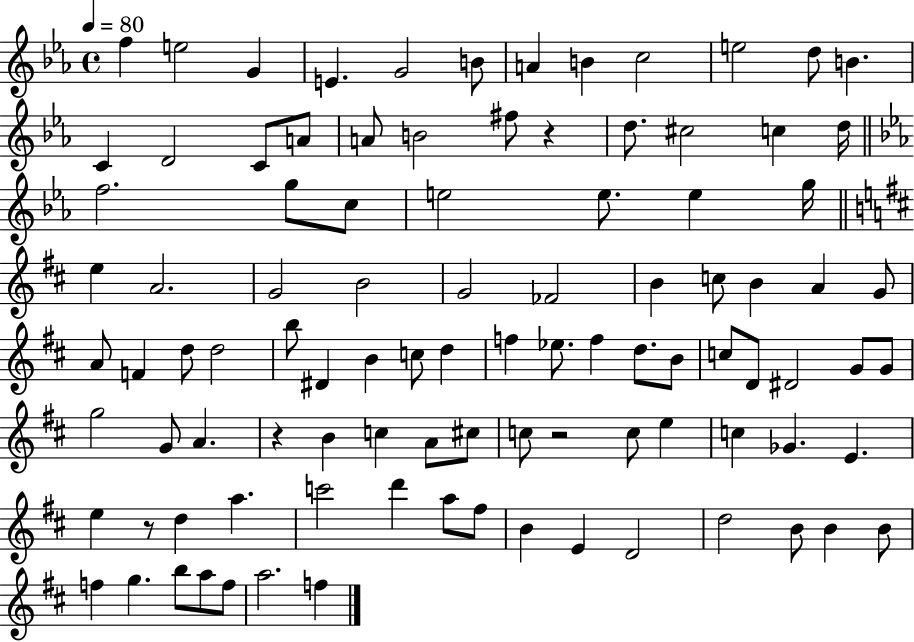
F5/q E5/h G4/q E4/q. G4/h B4/e A4/q B4/q C5/h E5/h D5/e B4/q. C4/q D4/h C4/e A4/e A4/e B4/h F#5/e R/q D5/e. C#5/h C5/q D5/s F5/h. G5/e C5/e E5/h E5/e. E5/q G5/s E5/q A4/h. G4/h B4/h G4/h Fb4/h B4/q C5/e B4/q A4/q G4/e A4/e F4/q D5/e D5/h B5/e D#4/q B4/q C5/e D5/q F5/q Eb5/e. F5/q D5/e. B4/e C5/e D4/e D#4/h G4/e G4/e G5/h G4/e A4/q. R/q B4/q C5/q A4/e C#5/e C5/e R/h C5/e E5/q C5/q Gb4/q. E4/q. E5/q R/e D5/q A5/q. C6/h D6/q A5/e F#5/e B4/q E4/q D4/h D5/h B4/e B4/q B4/e F5/q G5/q. B5/e A5/e F5/e A5/h. F5/q